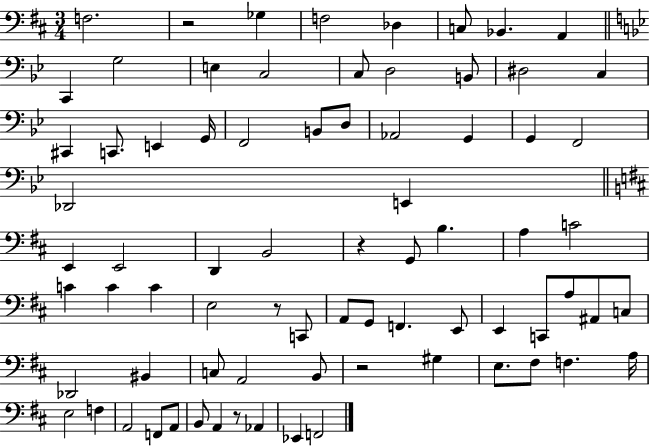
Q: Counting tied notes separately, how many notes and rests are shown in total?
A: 76